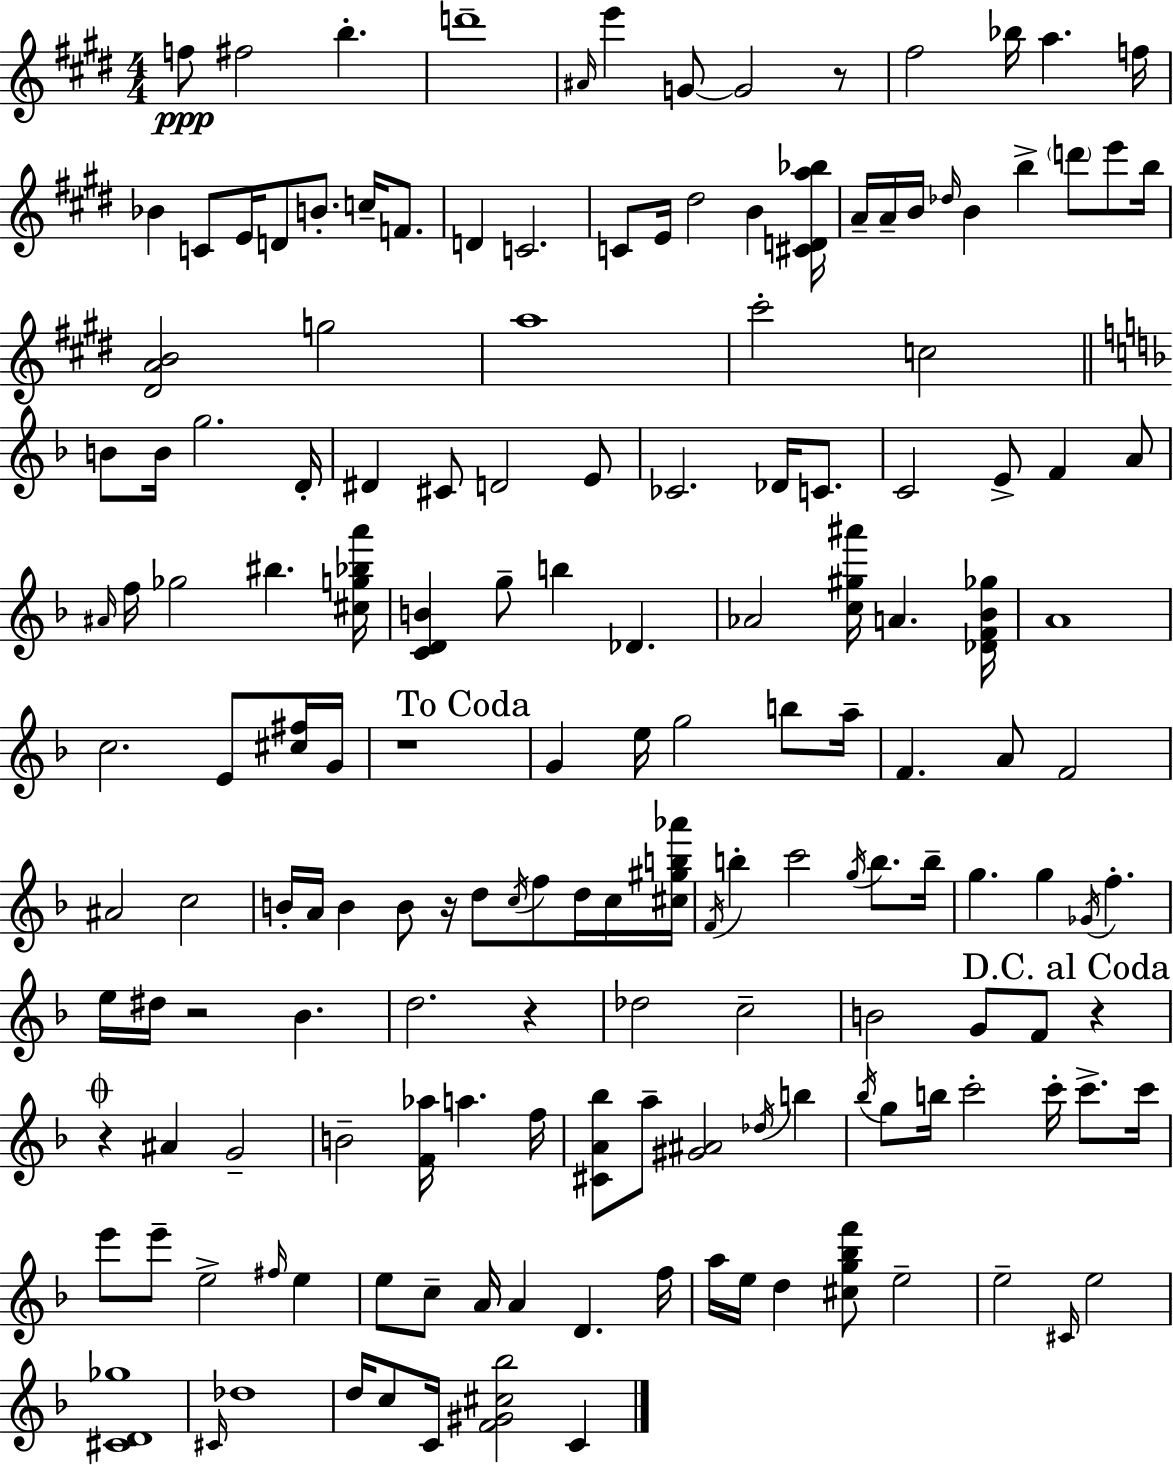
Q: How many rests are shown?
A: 7